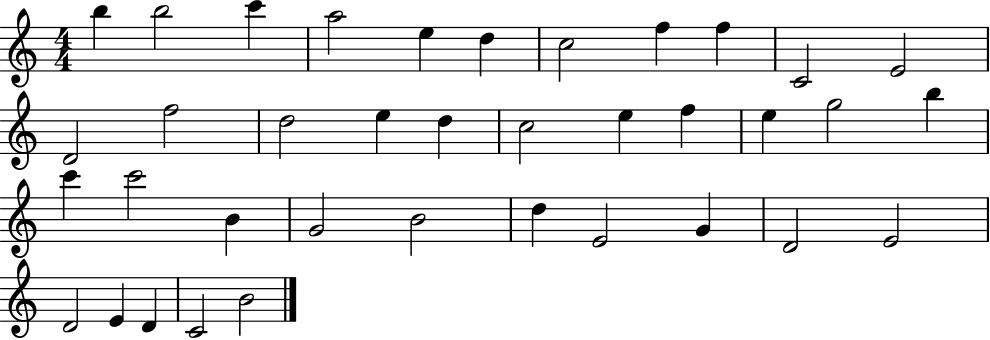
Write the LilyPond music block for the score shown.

{
  \clef treble
  \numericTimeSignature
  \time 4/4
  \key c \major
  b''4 b''2 c'''4 | a''2 e''4 d''4 | c''2 f''4 f''4 | c'2 e'2 | \break d'2 f''2 | d''2 e''4 d''4 | c''2 e''4 f''4 | e''4 g''2 b''4 | \break c'''4 c'''2 b'4 | g'2 b'2 | d''4 e'2 g'4 | d'2 e'2 | \break d'2 e'4 d'4 | c'2 b'2 | \bar "|."
}